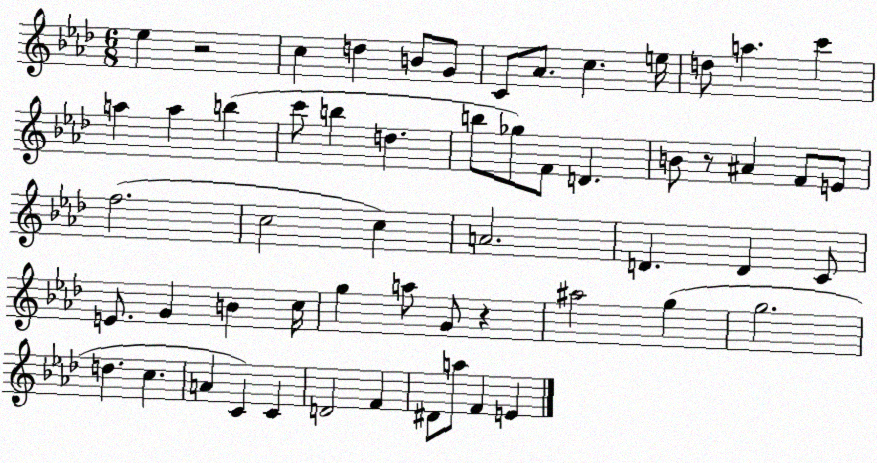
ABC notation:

X:1
T:
M:6/8
L:1/8
K:Ab
e2 z4 | c2 =d2 =B G | C A3/2 c3 =e/2 | =d =a3 c'2 |
=a2 =a2 (=b2 | c' =b2 =d3 | =b _g) F =D3 | =B z ^A2 F =E |
(f6 | c4 c2) | =A6 | =D3 =D2 C |
=E3/2 G2 =B2 c/2 | g2 =a G z2 | ^a4 (g2 | g6 |
=d3 c3 | =A2 C2) C2 | =D4 F2 | ^D =a F2 =E2 |]